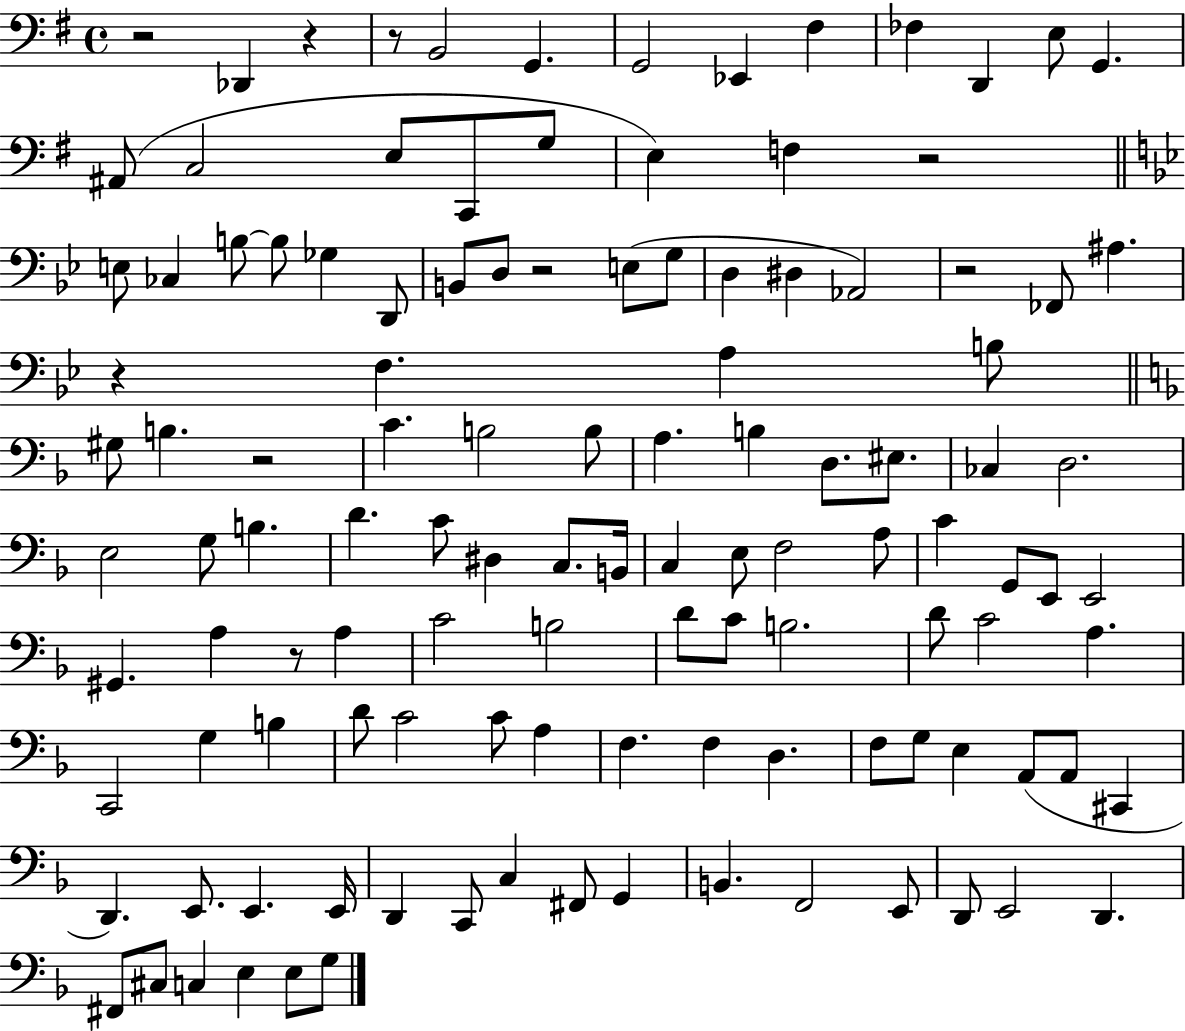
R/h Db2/q R/q R/e B2/h G2/q. G2/h Eb2/q F#3/q Fb3/q D2/q E3/e G2/q. A#2/e C3/h E3/e C2/e G3/e E3/q F3/q R/h E3/e Cb3/q B3/e B3/e Gb3/q D2/e B2/e D3/e R/h E3/e G3/e D3/q D#3/q Ab2/h R/h Fb2/e A#3/q. R/q F3/q. A3/q B3/e G#3/e B3/q. R/h C4/q. B3/h B3/e A3/q. B3/q D3/e. E#3/e. Cb3/q D3/h. E3/h G3/e B3/q. D4/q. C4/e D#3/q C3/e. B2/s C3/q E3/e F3/h A3/e C4/q G2/e E2/e E2/h G#2/q. A3/q R/e A3/q C4/h B3/h D4/e C4/e B3/h. D4/e C4/h A3/q. C2/h G3/q B3/q D4/e C4/h C4/e A3/q F3/q. F3/q D3/q. F3/e G3/e E3/q A2/e A2/e C#2/q D2/q. E2/e. E2/q. E2/s D2/q C2/e C3/q F#2/e G2/q B2/q. F2/h E2/e D2/e E2/h D2/q. F#2/e C#3/e C3/q E3/q E3/e G3/e